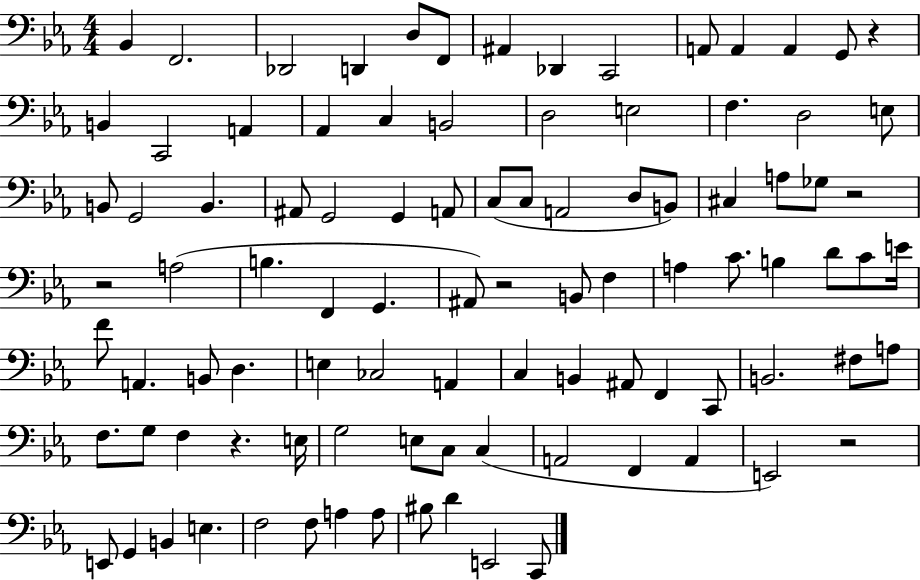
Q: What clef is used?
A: bass